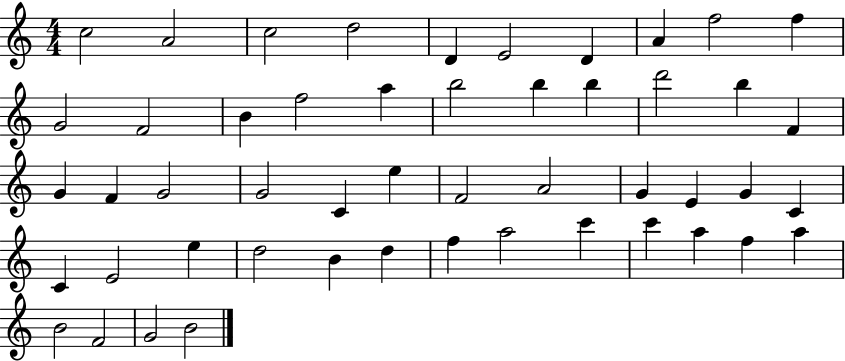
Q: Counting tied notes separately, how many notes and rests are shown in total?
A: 50